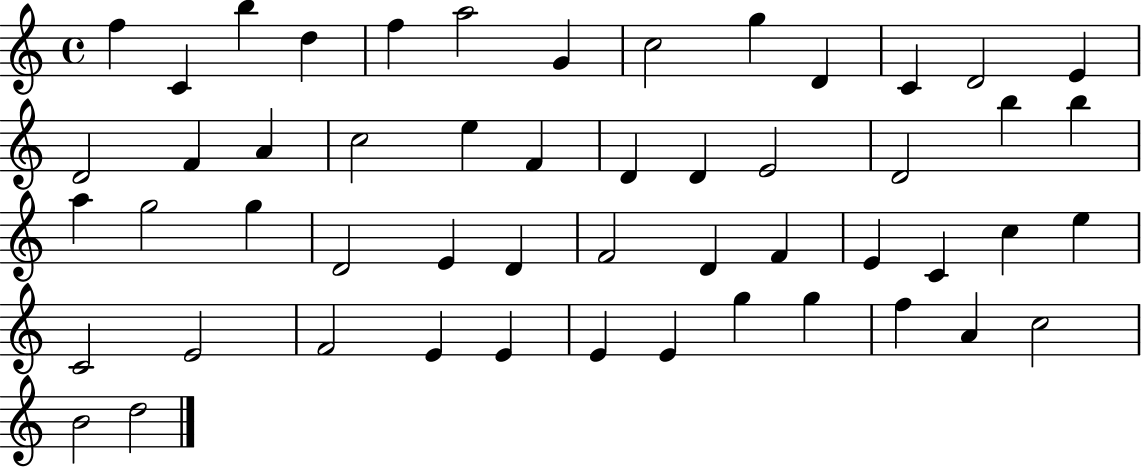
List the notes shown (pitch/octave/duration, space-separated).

F5/q C4/q B5/q D5/q F5/q A5/h G4/q C5/h G5/q D4/q C4/q D4/h E4/q D4/h F4/q A4/q C5/h E5/q F4/q D4/q D4/q E4/h D4/h B5/q B5/q A5/q G5/h G5/q D4/h E4/q D4/q F4/h D4/q F4/q E4/q C4/q C5/q E5/q C4/h E4/h F4/h E4/q E4/q E4/q E4/q G5/q G5/q F5/q A4/q C5/h B4/h D5/h